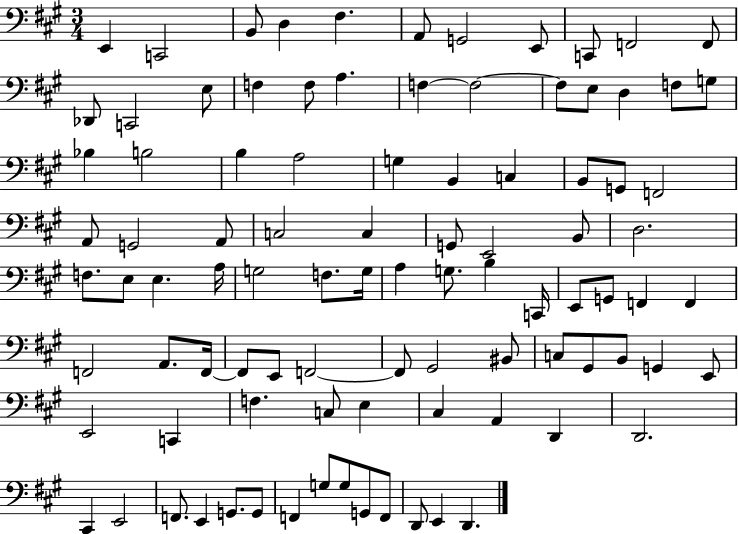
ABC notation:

X:1
T:
M:3/4
L:1/8
K:A clef=bass
E,,2 =C,,4 | B,, D,2 F,3 | A,, =G,,4 E,, | =C,, =F,,4 =F,, |
_D,, =C,,4 E, | =F,2 =F, A,3 | =F,2- =F,4- | =F, E, D,2 =F, =G, |
_B,2 =B,4 | B,2 A,4 | =G,2 B,,2 =C,2 | B,, =G,, =F,,4 |
A,, =G,,4 A,, | =C,4 =C,2 | =G,, E,,4 B,, | D,6 |
=F,3/2 E, E,3 A,/2 | =G,4 =F,3/2 =G,/2 | A,2 =G,3/2 B,2 =C,,/2 | E,, =G,, =F,,2 =F,,2 |
=F,,4 A,,3/2 =F,,/2- | =F,, E,, =F,,4- | =F,, G,,4 ^B,, | =C, G,, B,, =G,,2 E,, |
E,,4 =C,,2 | =F,3 =C, E,2 | C,2 A,,2 D,,2 | D,,6 |
C,,2 E,,4 | =F,,3/2 E,,2 =G,,3/2 =G,, | =F,,2 =G, =G, =G,, =F,, | D,, E,,2 D,,3 |]